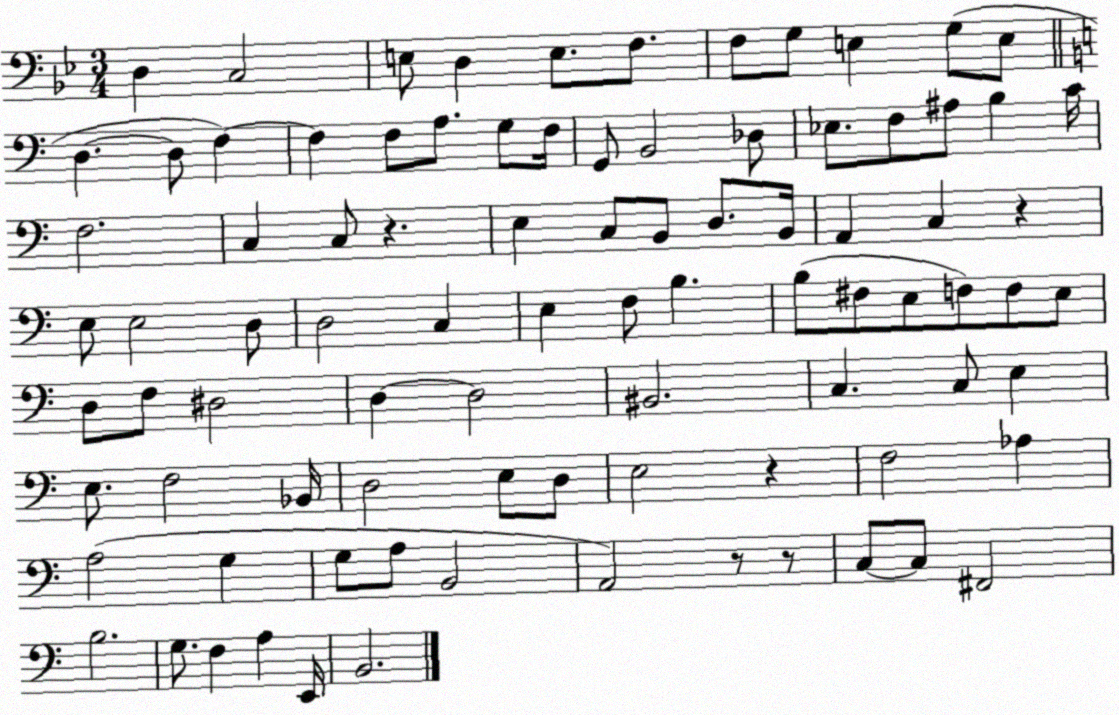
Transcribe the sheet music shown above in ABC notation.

X:1
T:
M:3/4
L:1/8
K:Bb clef=bass
D,2 C,4 | =E, D,2 =E,3/2 F,3/2 | F, G, =E,2 (G, =E, ||
K:C clef=bass
D,3- D, F,2-) | F,2 F, A,3/2 G, F,/2 | G,, B,,4 _D, | _E,3/2 F, ^A, B,2 C/2 |
F,6 | C,2 C, z3 | E,2 C, B,, D,3/2 B,,/2 | A,,2 C,2 z2 |
E, E,4 D, | D,4 C,2 | E,2 F, B,3 | (B, ^F, E, =F,) =F, E, |
D, F, ^D,4 | D,2- D,4 | ^B,,6 | C,3 C, E,2 |
E,3/2 F,4 _B,,/2 | D,4 E, D, | E,4 z2 | F,4 _A,2 |
(A,4 G,2 | G, A, B,,4 | A,,4) z z | C,- C, ^F,,4 |
B,6 | G,3/2 F,2 A,2 E,,/2 | B,,6 |]